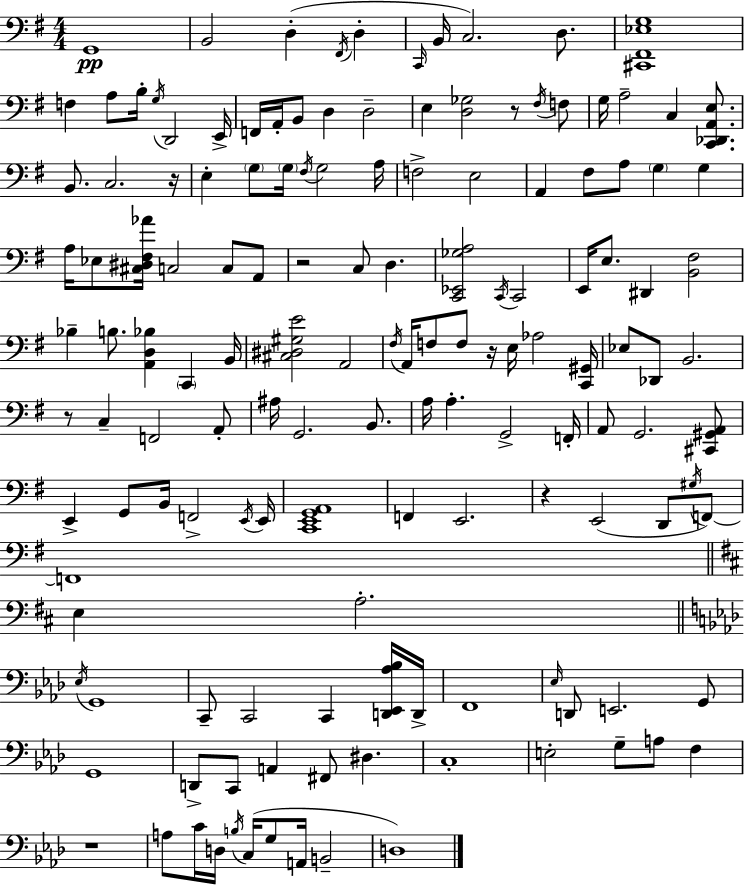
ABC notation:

X:1
T:
M:4/4
L:1/8
K:Em clef=bass
!pp!G,,8 | B,,4 (.D,2 {/F,,/2} .D,2 | {C,,/2} B,,/2 C,6) D,3/2 | [^C,,F,,_E,G,]8 |
=F,2 A, .B,/2 {/G,/2} D,,4 !accent!E,,/2 | =F,,/2 .A,,/2 B,, D,2 !tenuto!D,4 | E,2 [D,_G,]4 z {/F,/2} =F, | G,/2 !tenuto!A,4 C,2 [C,,_D,,A,,E,]3/2 |
B,,3/2 C,6 z/2 | .E,2 G, G,/2 {/F,/2} G,4 A,/2 | !accent!=F,4 E,4 | A,,2 F, A, G,2 G,2 |
A,/2 _E, [^C,^D,F,_A]/2 =C,4 =C, =A,, | z4 C, D,3 | [C,,_E,,_G,A,]4 {/C,,/2} C,,4 | E,,/2 E,3/2 ^D,,2 [B,,F,]4 |
!tenuto!_B,2 =B,3/2 [A,,D,_B,]2 C,,2 =B,,/2 | [^C,^D,^G,E]4 A,,4 | {/F,/2} A,,/2 =F, =F, z/2 E,/2 _A,4 [C,,^G,,]/2 | _E, _D,, B,,6 |
z !tenuto!C,2 =F,,4 .A,, | ^A,/2 G,,6 B,,3/2 | A,/2 .A,3 !accent!G,,4 .=F,,/2 | A,, G,,6 [^C,,^G,,A,,] |
!accent!E,,2 G,, B,,/2 !accent!=F,,4 {/E,,/2} E,,/2 | [C,,E,,G,,A,,]8 | =F,,2 E,,6 | z2 (E,,4 D,, {/^G,/2} =F,,-) |
=F,,8 ||
K:D clef=bass
E,2 .A,6 ||
K:Fm clef=bass
{/E,/2} G,,8 | !tenuto!C,, C,,4 C,,2 [=D,,E,,A,B,]/2 !accent!=D,,/2 | F,,8 | {E,/2} =D,, =E,,6 G,, |
G,,8 | !accent!=D,, C,, =A,,2 ^F,, ^D,3 | .C,8 | .=E,4 !tenuto!G, =A, F,2 |
z8 | =A, C/2 =D,/2 {/=B,/2} (C,/2 G, =A,,/2 !tenuto!=B,,4 | =D,8) |]